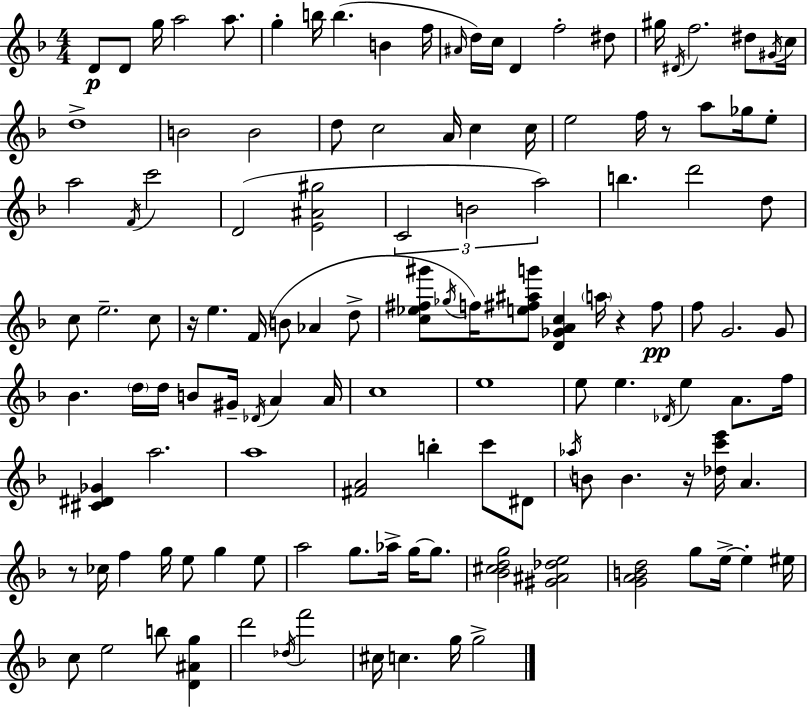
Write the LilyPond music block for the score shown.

{
  \clef treble
  \numericTimeSignature
  \time 4/4
  \key d \minor
  d'8\p d'8 g''16 a''2 a''8. | g''4-. b''16 b''4.( b'4 f''16 | \grace { ais'16 }) d''16 c''16 d'4 f''2-. dis''8 | gis''16 \acciaccatura { dis'16 } f''2. dis''8 \acciaccatura { gis'16 } c''16 | \break d''1-> | b'2 b'2 | d''8 c''2 a'16 c''4 c''16 | e''2 f''16 r8 a''8 ges''16 e''8-. | \break a''2 \acciaccatura { f'16 } c'''2 | d'2( <e' ais' gis''>2 | \tuplet 3/2 { c'2 b'2 a''2) } | b''4. d'''2 d''8 | \break c''8 e''2.-- c''8 | r16 e''4. f'16( b'8 aes'4 d''8-> | <c'' ees'' fis'' gis'''>8 \acciaccatura { ges''16 }) f''16 <e'' fis'' ais'' g'''>8 <d' ges' a' c''>4 \parenthesize a''16 r4 fis''8\pp | f''8 g'2. g'8 | \break bes'4. \parenthesize d''16 d''16 b'8 gis'16-- \acciaccatura { des'16 } a'4 a'16 | c''1 | e''1 | e''8 e''4. \acciaccatura { des'16 } e''4 a'8. f''16 | \break <cis' dis' ges'>4 a''2. | a''1 | <fis' a'>2 b''4-. c'''8 dis'8 | \acciaccatura { aes''16 } b'8 b'4. r16 <des'' c''' e'''>16 a'4. | \break r8 ces''16 f''4 g''16 e''8 g''4 e''8 | a''2 g''8. aes''16-> g''16~ g''8. | <bes' cis'' d'' g''>2 <gis' ais' des'' e''>2 | <g' a' b' d''>2 g''8 e''16->~ e''4-. eis''16 | \break c''8 e''2 b''8 <d' ais' g''>4 | d'''2 \acciaccatura { des''16 } f'''2 | cis''16 c''4. g''16 g''2-> | \bar "|."
}